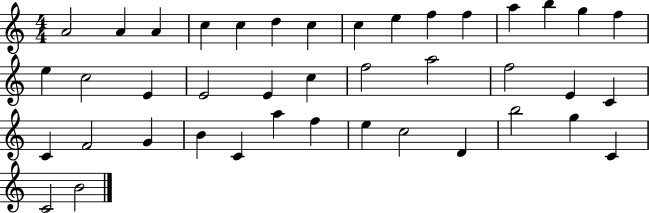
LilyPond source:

{
  \clef treble
  \numericTimeSignature
  \time 4/4
  \key c \major
  a'2 a'4 a'4 | c''4 c''4 d''4 c''4 | c''4 e''4 f''4 f''4 | a''4 b''4 g''4 f''4 | \break e''4 c''2 e'4 | e'2 e'4 c''4 | f''2 a''2 | f''2 e'4 c'4 | \break c'4 f'2 g'4 | b'4 c'4 a''4 f''4 | e''4 c''2 d'4 | b''2 g''4 c'4 | \break c'2 b'2 | \bar "|."
}